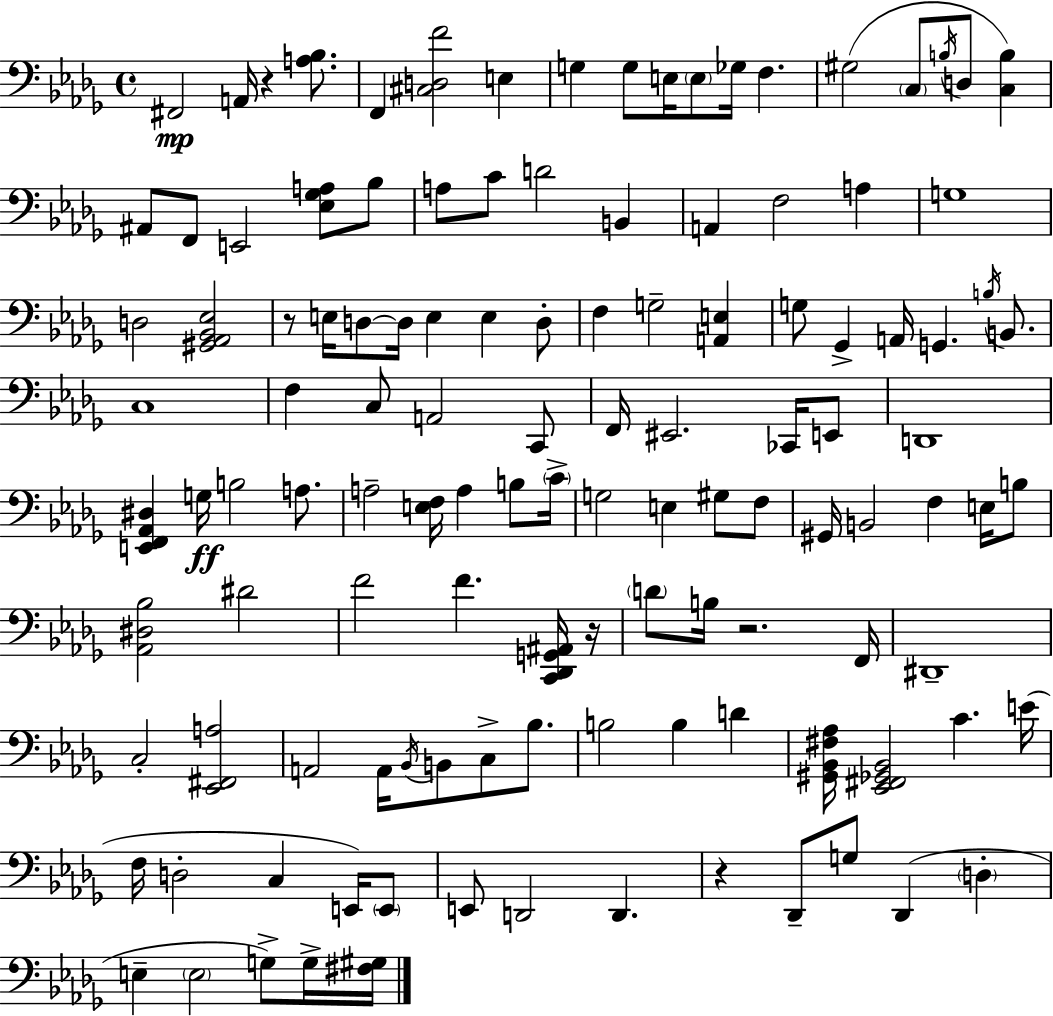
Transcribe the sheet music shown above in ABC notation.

X:1
T:
M:C
L:1/8
K:Bbm clef=bass
!mp!^F,,4 =A,,/2 z2 [=A,B,]3/2 | F,,2 [^C,=D,F]4 =E,2 | =G,2 =G, =E,/2 =E, _G,/2 F,3 | (^G,4 C, {/=B,/2} =D, [C,=B,]2) |
^A,, F,, =E,,4 [_E,G,=A,] B, | =A, C =D4 =B,,2 | =A,,2 F,4 =A,2 | =G,8 |
=D,4 [^G,,A,,B,,E,]4 | z =E,/2 =D,- =D,/2 =E,2 =E,2 .=D, | F,2 !tenuto!=G,4 [=A,,=E,]2 | =G, !accent!_G,,2 =A,,/2 =G,,3 {/=B,/2} =B,,3/2 |
C,8 | F,2 C, =A,,4 C,, | F,,/2 ^E,,6 _C,,/2 =E,, | =D,,8 |
[=E,,F,,A,,^D,]2 !ff!=G,/2 =B,4 =A,3/2 | !tenuto!=A,4 [=E,F,]/2 =A,2 =B, !accent!C/2 | =G,4 =E,2 ^G, F, | ^G,,/2 =B,,4 F,2 =E,/2 =B, |
[A,,^D,B,]4 ^D4 | F4 F3 [C,,D,,=G,,^A,,]/2 z/2 | =D =B,/2 z6 F,,/2 | !tenuto!^D,,8 |
.C,4 [E,,^F,,=A,]4 | =A,,4 =A,,/2 {/B,,/2} =B,, !accent!C, _B,3/2 | =B,4 =B,2 =D2 | [^G,,B,,^F,A,]/2 [E,,^F,,_G,,B,,]4 C3 (=E/2 |
F,/2 .=D,4 C,2 =E,,/2) =E,, | =E,, =D,,4 =D,,3 | z2 !tenuto!D,, =G, (D,,2 .=D,2 | !tenuto!=E,2 =E,4 !accent!=G,) !accent!=G,/2 [^F,^G,]/2 |]